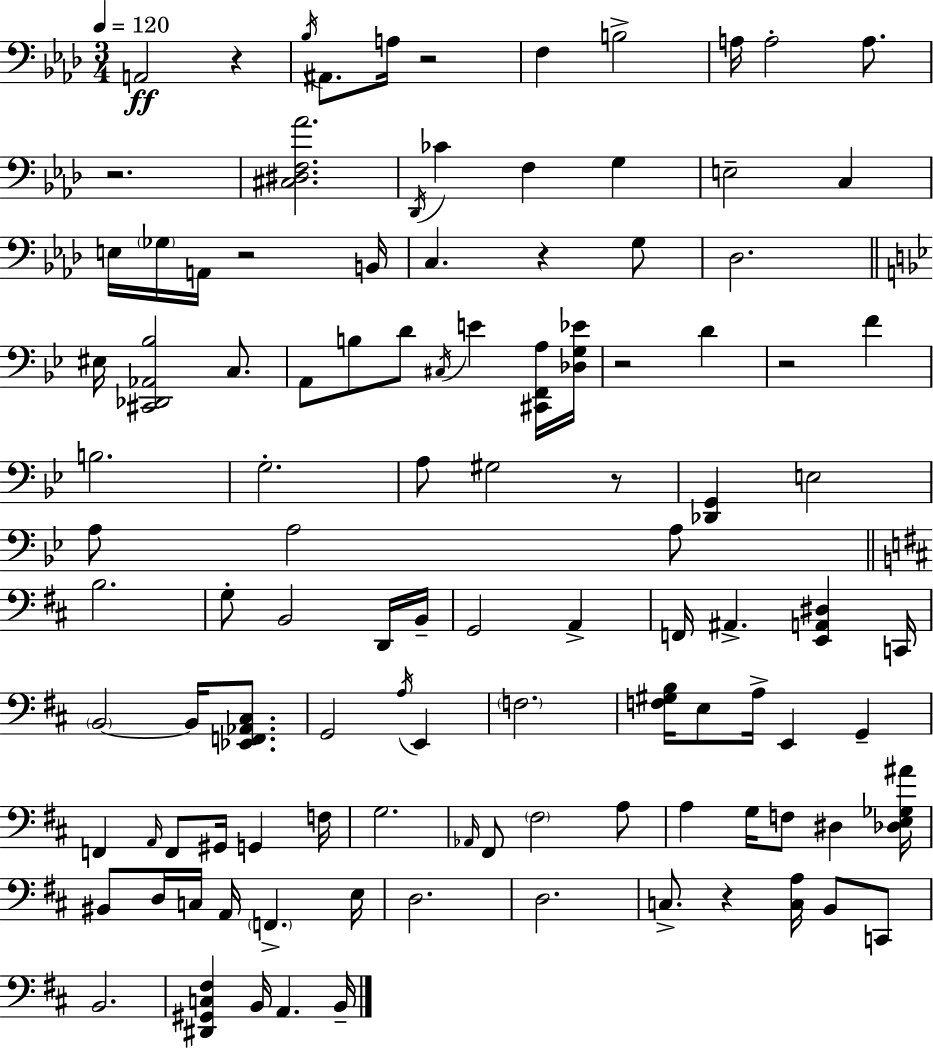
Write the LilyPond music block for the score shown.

{
  \clef bass
  \numericTimeSignature
  \time 3/4
  \key aes \major
  \tempo 4 = 120
  a,2\ff r4 | \acciaccatura { bes16 } ais,8. a16 r2 | f4 b2-> | a16 a2-. a8. | \break r2. | <cis dis f aes'>2. | \acciaccatura { des,16 } ces'4 f4 g4 | e2-- c4 | \break e16 \parenthesize ges16 a,16 r2 b,16 | c4. r4 g8 | des2. | \bar "||" \break \key g \minor eis16 <cis, des, aes, bes>2 c8. | a,8 b8 d'8 \acciaccatura { cis16 } e'4 <cis, f, a>16 <des g ees'>16 | r2 d'4 | r2 f'4 | \break b2. | g2.-. | a8 gis2 r8 | <des, g,>4 e2 | \break a8 a2 a8 | \bar "||" \break \key b \minor b2. | g8-. b,2 d,16 b,16-- | g,2 a,4-> | f,16 ais,4.-> <e, a, dis>4 c,16 | \break \parenthesize b,2~ b,16 <ees, f, aes, cis>8. | g,2 \acciaccatura { a16 } e,4 | \parenthesize f2. | <f gis b>16 e8 a16-> e,4 g,4-- | \break f,4 \grace { a,16 } f,8 gis,16 g,4 f16 | g2. | \grace { aes,16 } fis,8 \parenthesize fis2 a8 | a4 g16 f8 dis4 <des e ges ais'>16 | \break bis,8 d16 c16 a,16 \parenthesize f,4.-> e16 | d2. | d2. | c8.-> r4 <c a>16 b,8 c,8 | \break b,2. | <dis, gis, c fis>4 b,16 a,4. b,16-- | \bar "|."
}